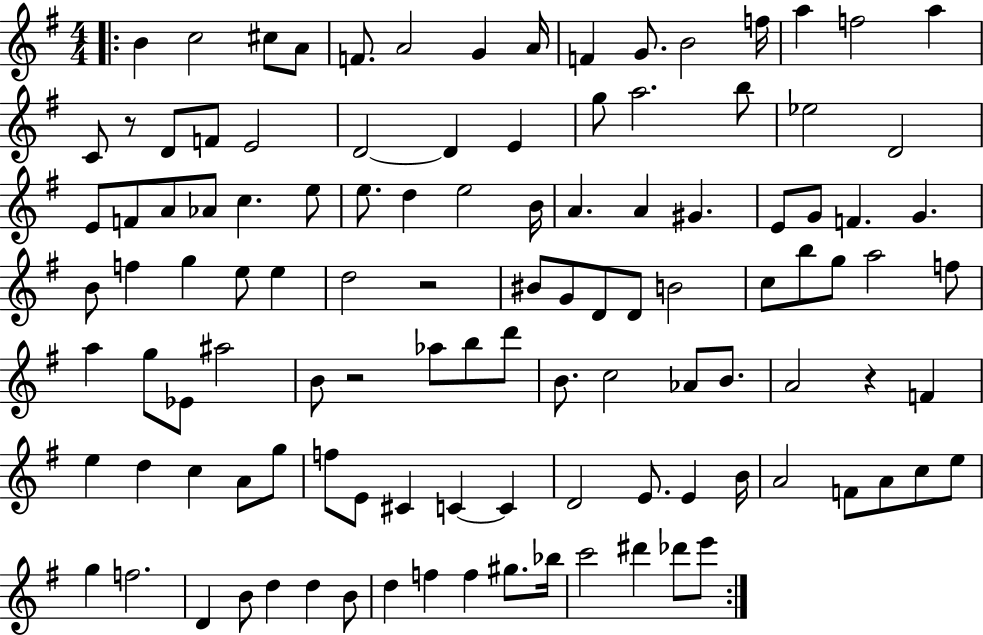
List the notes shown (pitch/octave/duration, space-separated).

B4/q C5/h C#5/e A4/e F4/e. A4/h G4/q A4/s F4/q G4/e. B4/h F5/s A5/q F5/h A5/q C4/e R/e D4/e F4/e E4/h D4/h D4/q E4/q G5/e A5/h. B5/e Eb5/h D4/h E4/e F4/e A4/e Ab4/e C5/q. E5/e E5/e. D5/q E5/h B4/s A4/q. A4/q G#4/q. E4/e G4/e F4/q. G4/q. B4/e F5/q G5/q E5/e E5/q D5/h R/h B#4/e G4/e D4/e D4/e B4/h C5/e B5/e G5/e A5/h F5/e A5/q G5/e Eb4/e A#5/h B4/e R/h Ab5/e B5/e D6/e B4/e. C5/h Ab4/e B4/e. A4/h R/q F4/q E5/q D5/q C5/q A4/e G5/e F5/e E4/e C#4/q C4/q C4/q D4/h E4/e. E4/q B4/s A4/h F4/e A4/e C5/e E5/e G5/q F5/h. D4/q B4/e D5/q D5/q B4/e D5/q F5/q F5/q G#5/e. Bb5/s C6/h D#6/q Db6/e E6/e